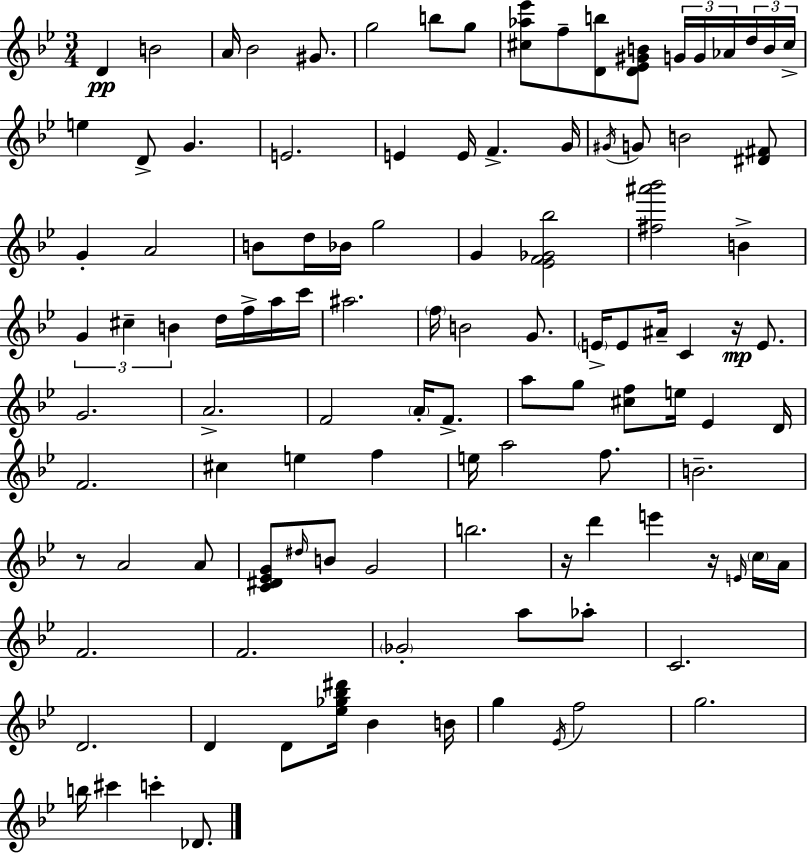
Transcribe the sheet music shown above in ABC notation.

X:1
T:
M:3/4
L:1/8
K:Bb
!pp!D2 =B4 | A/2 B4 ^G3/2 | g4 =b g | [^c_ae'] !tenuto!f [D=b] [DE^G=B] (3=G/2 =G/2 _A/2 (3d/2 =B/2 !accent!^c/2 |
=e2 !accent!D G3 | =E6 | =E2 =E/2 !accent!F3 G/2 | {/^G/2} =G =B4 [^D^F] |
.G2 A4 | =B d/2 _B/2 g4 | G2 [EF_Gb]4 | [^f^a'b']4 !accent!=B2 |
(3G2 !tenuto!^c2 =B2 d/2 !accent!f/2 a/2 =c'/2 | ^a6 | f/2 =B4 G3/2 | !accent!=E/2 =E !tenuto!^A/2 C2 !mp!z/2 =E3/2 |
G6 | !accent!A6 | F4 .A/2 !accent!F3/2 | a g [^cf] =e/2 _E2 D/2 |
F6 | ^c2 =e2 f2 | =e/2 a4 f3/2 | !tenuto!=B6 |
z A4 A | [C^DEG] {^d/2} =B G4 | =b6 | z/2 d'2 =e'2 z/2 {=E/2} c/2 A/2 |
F6 | F6 | ._G4 a ._a | C6 |
D6 | D2 D [e_gb^d']/2 B2 =B/2 | g2 {/E/2} f4 | g6 |
=b/2 ^c'2 .=c'2 _D3/2 |]